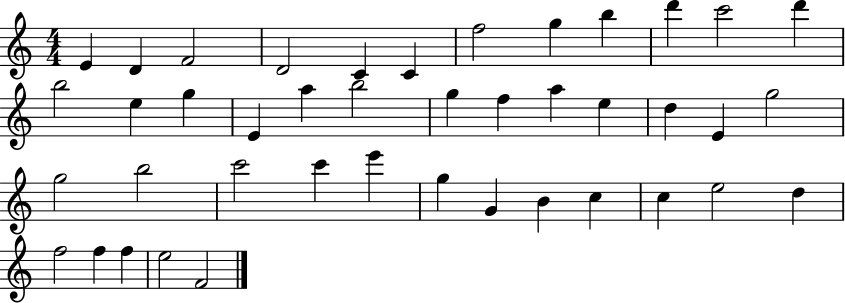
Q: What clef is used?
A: treble